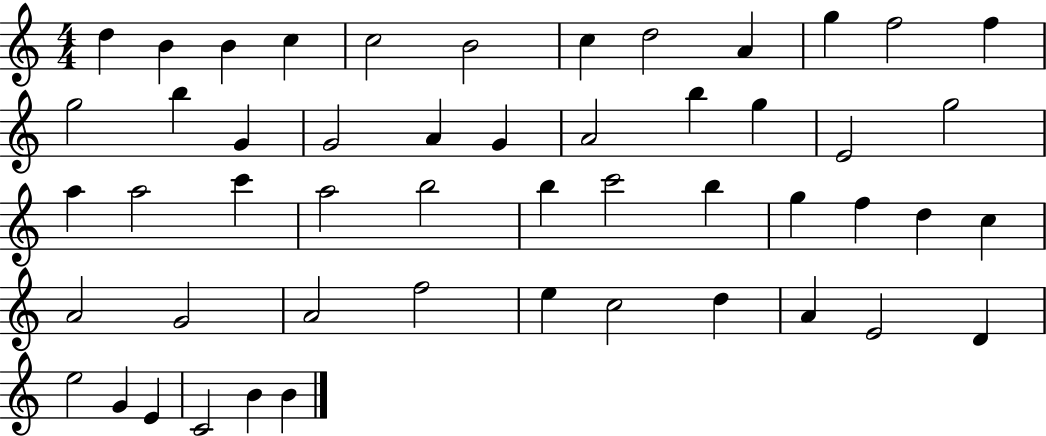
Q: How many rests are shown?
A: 0